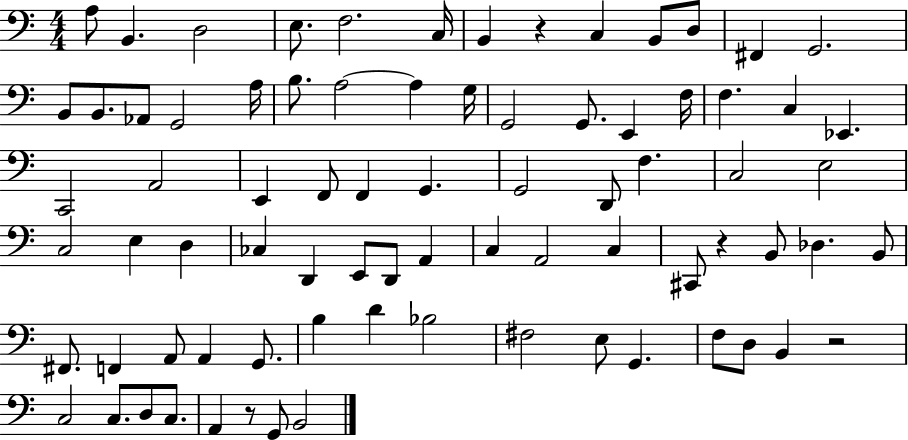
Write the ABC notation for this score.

X:1
T:
M:4/4
L:1/8
K:C clef=bass
A, B,,3 D,4 | E,3/2 F,6 C,/2 | B,,2 z2 C,2 B,, D, | ^F,,2 G,,6 |
B,, B,,3/2 _A,, G,,4 =A,/2 | B,3/2 A,4- A,2 G,/2 | G,,4 G,,3/2 E,,2 F,/2 | F,3 C,2 _E,,3 |
C,,4 A,,4 | E,,2 F,, F,,2 G,,3 | G,,4 D,, F,3 | C,4 E,4 |
C,4 E,2 D,2 | _C,2 D,,2 E,, D,, A,,2 | C,2 A,,4 C,2 | ^C,, z2 B,, _D,3 B,, |
^F,,3/2 =F,,2 A,, A,,2 G,,3/2 | B,2 D2 _B,4 | ^F,4 E, G,,3 | F, D, B,,2 z4 |
C,4 C,3/2 D, C,3/2 | A,,2 z G,, B,,4 |]